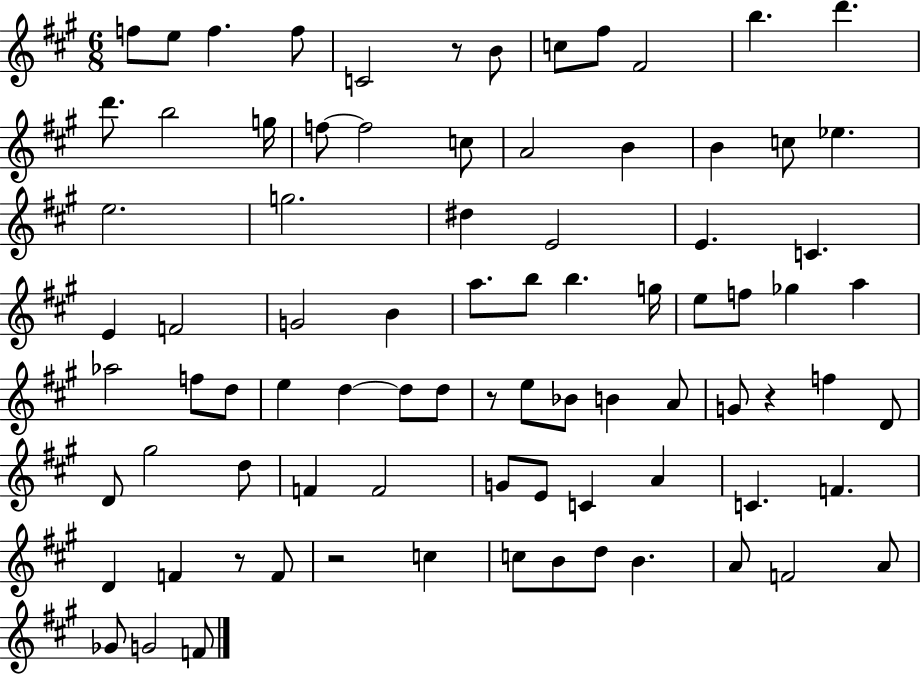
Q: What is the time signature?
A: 6/8